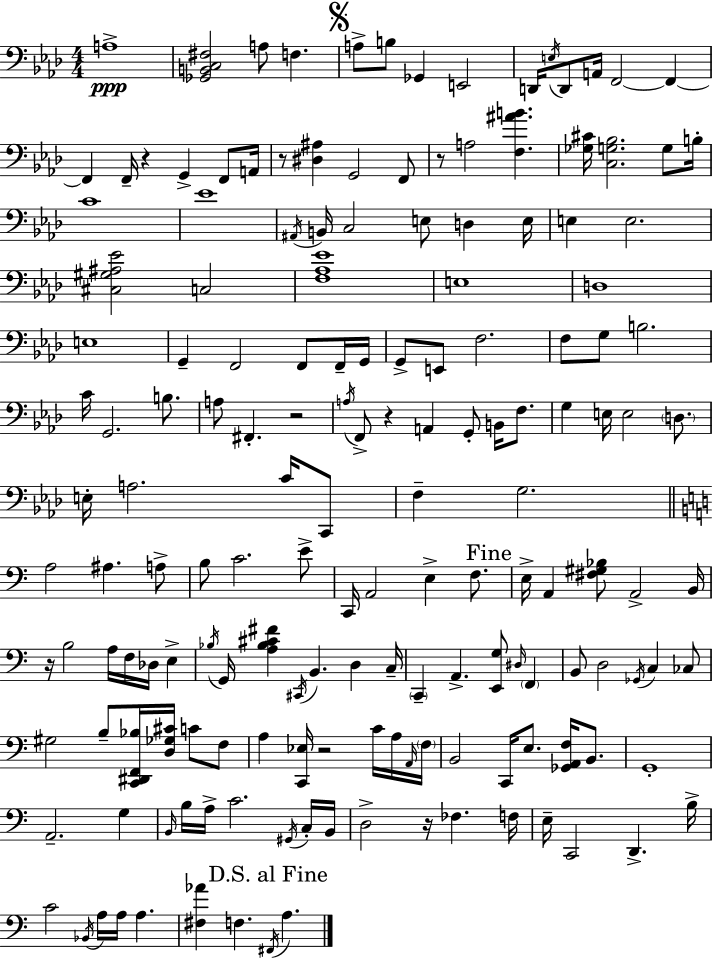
A3/w [Gb2,B2,C3,F#3]/h A3/e F3/q. A3/e B3/e Gb2/q E2/h D2/s {E3/s} D2/e A2/s F2/h F2/q F2/q F2/s R/q G2/q F2/e A2/s R/e [D#3,A#3]/q G2/h F2/e R/e A3/h [F3,A#4,B4]/q. [Gb3,C#4]/s [C3,G3,Bb3]/h. G3/e B3/s C4/w Eb4/w {A#2/s} B2/s C3/h E3/e D3/q E3/s E3/q E3/h. [C#3,G#3,A#3,Eb4]/h C3/h [F3,Ab3,Eb4]/w E3/w D3/w E3/w G2/q F2/h F2/e F2/s G2/s G2/e E2/e F3/h. F3/e G3/e B3/h. C4/s G2/h. B3/e. A3/e F#2/q. R/h {A3/s} F2/e R/q A2/q G2/e B2/s F3/e. G3/q E3/s E3/h D3/e. E3/s A3/h. C4/s C2/e F3/q G3/h. A3/h A#3/q. A3/e B3/e C4/h. E4/e C2/s A2/h E3/q F3/e. E3/s A2/q [F#3,G#3,Bb3]/e A2/h B2/s R/s B3/h A3/s F3/s Db3/s E3/q {Bb3/s} G2/s [A3,Bb3,C#4,F#4]/q {C#2/s} B2/q. D3/q C3/s C2/q A2/q. [E2,G3]/e {D#3/s} F2/q B2/e D3/h {Gb2/s} C3/q Cb3/e G#3/h B3/e [C2,D#2,F2,Bb3]/s [D3,Gb3,C#4]/s C4/e F3/e A3/q [C2,Eb3]/s R/h C4/s A3/s {A2/s} F3/s B2/h C2/s E3/e. [Gb2,A2,F3]/s B2/e. G2/w A2/h. G3/q {B2/s} B3/s A3/s C4/h. {G#2/s} C3/s B2/s D3/h R/s Fb3/q. F3/s E3/s C2/h D2/q. B3/s C4/h {Bb2/s} A3/s A3/s A3/q. [F#3,Ab4]/q F3/q. {F#2/s} A3/q.